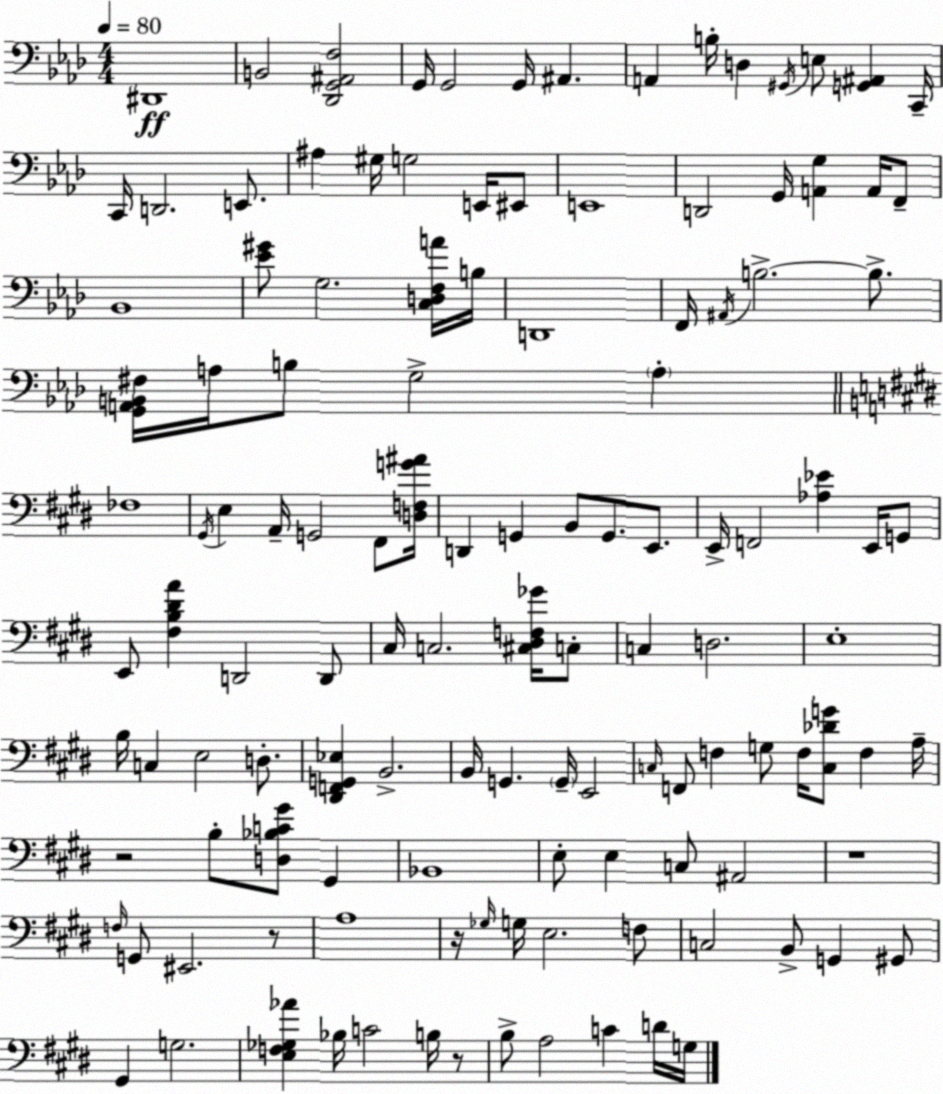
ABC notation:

X:1
T:
M:4/4
L:1/8
Q:1/4=80
K:Ab clef=bass
!ff!^D,,8 | =B,,4 [D,,G,,^A,,F,]4 | G,,/2 G,,4 G,,/2 ^A,,3 | =A,,2 .=B,/2 =D,2 {/^G,,/2} =E, [=G,,^A,,]2 !tenuto!C,,/2 |
C,,/2 =D,,6 =E,,3/2 | ^A,2 ^G,/2 =G,4 =E,,/2 ^E,, | =E,,8 | =D,,4 G,,/2 [=A,,G,]2 =A,,/2 !tenuto!F,, |
B,,8 | [E^G] =G,6 [C,=D,F,=A]/2 =B,/2 | =D,,8 | F,,/2 {/^A,,/2} !accent!=B,6- !accent!=B,3/2 |
[G,,=A,,=B,,^F,]/2 =A,/2 =B, !accent!G,4 .=A,2 ||
K:E clef=bass
_F,8 | {/G,,/2} E,2 !tenuto!A,,/2 =G,,4 F,, [=D,=F,=G^A]/2 | =D,,2 =G,,2 B,, =G,,3/2 E,,3/2 | !accent!E,,/2 =F,,4 [_A,_E]2 =E,,/2 =G,, |
E,, [F,B,DA]2 =D,,4 =D,, | C,/2 =C,6 [^C,D,=F,_G]/2 .=C, | =C,2 =D,6 | .E,8 |
B,/2 =C,2 E,4 .=D,3/2 | [D,,=F,,=G,,_E,]2 !accent!B,,6 | B,,/2 =G,,3 !tenuto!=G,,/2 E,,4 | {=C,/2} =F,, =F,2 =G, =F,/2 [=C,_D=G] =F,2 !tenuto!A,/2 |
z4 .B, [=D,_B,=CG] G,,2 | _B,,8 | .E, E,2 =C, ^A,,4 | z8 |
{=F,/2} =G,, ^E,,6 z | A,8 | z/2 {_G,/2} =G,/2 E,6 =F, | =C,4 !accent!B,, =G,,2 ^G,, |
G,,2 =G,6 | [E,=F,_G,_A]2 _B,/2 =C4 =B,/2 z | !accent!B, A,4 =C2 =D/2 =G,/2 |]